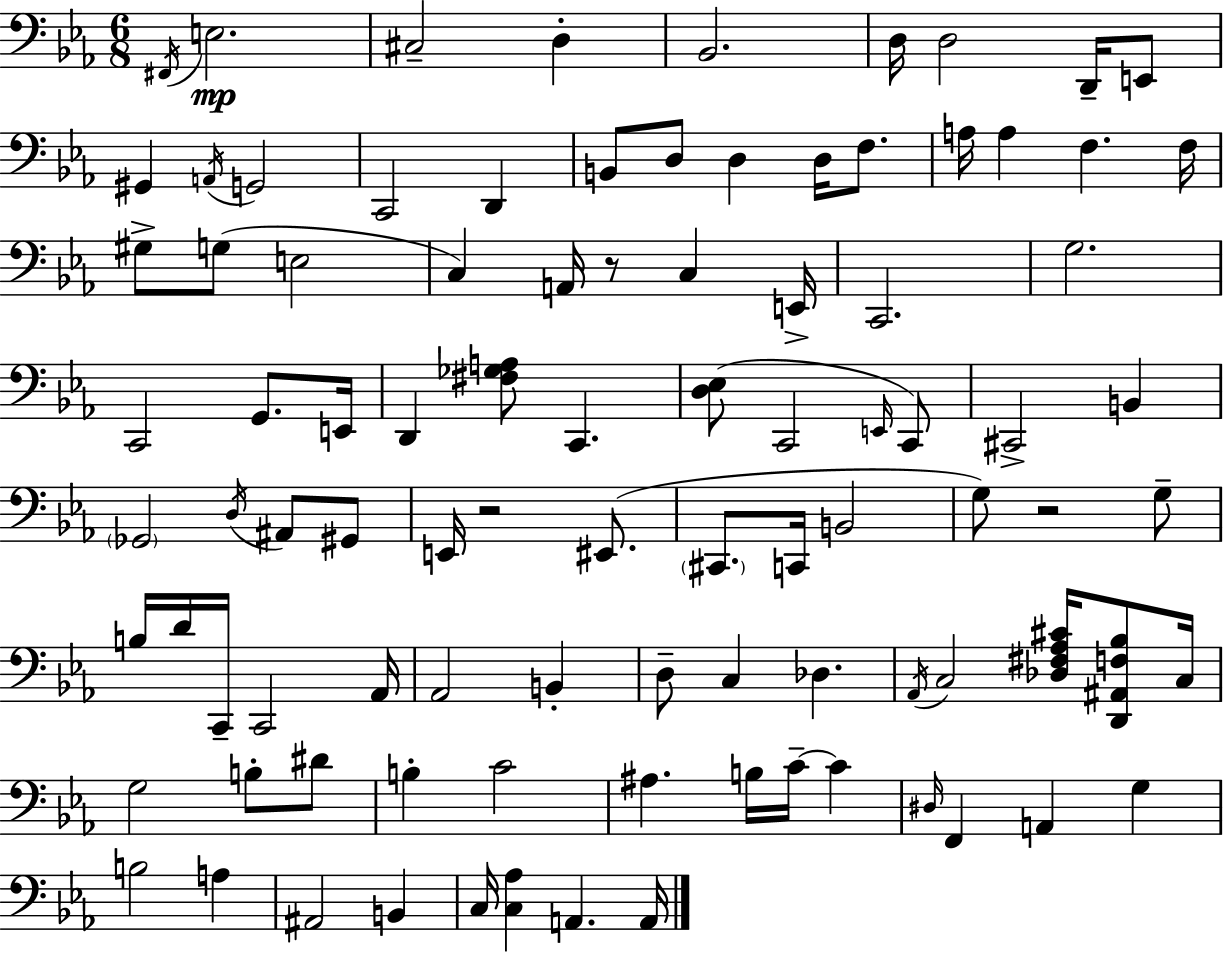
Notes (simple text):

{F#2/s} E3/h. C#3/h D3/q Bb2/h. D3/s D3/h D2/s E2/e G#2/q {A2/s} G2/h C2/h D2/q B2/e D3/e D3/q D3/s F3/e. A3/s A3/q F3/q. F3/s G#3/e G3/e E3/h C3/q A2/s R/e C3/q E2/s C2/h. G3/h. C2/h G2/e. E2/s D2/q [F#3,Gb3,A3]/e C2/q. [D3,Eb3]/e C2/h {E2/s} C2/e C#2/h B2/q Gb2/h {D3/s} A#2/e G#2/e E2/s R/h E#2/e. C#2/e. C2/s B2/h G3/e R/h G3/e B3/s D4/s C2/s C2/h Ab2/s Ab2/h B2/q D3/e C3/q Db3/q. {Ab2/s} C3/h [Db3,F#3,Ab3,C#4]/s [D2,A#2,F3,Bb3]/e C3/s G3/h B3/e D#4/e B3/q C4/h A#3/q. B3/s C4/s C4/q {D#3/s} F2/q A2/q G3/q B3/h A3/q A#2/h B2/q C3/s [C3,Ab3]/q A2/q. A2/s